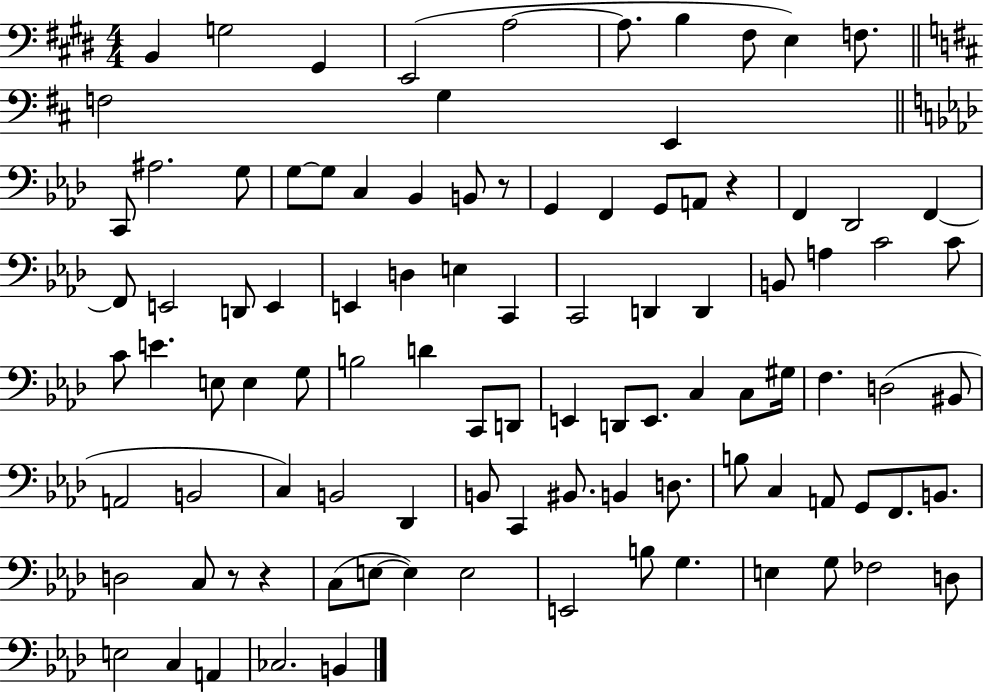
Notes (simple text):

B2/q G3/h G#2/q E2/h A3/h A3/e. B3/q F#3/e E3/q F3/e. F3/h G3/q E2/q C2/e A#3/h. G3/e G3/e G3/e C3/q Bb2/q B2/e R/e G2/q F2/q G2/e A2/e R/q F2/q Db2/h F2/q F2/e E2/h D2/e E2/q E2/q D3/q E3/q C2/q C2/h D2/q D2/q B2/e A3/q C4/h C4/e C4/e E4/q. E3/e E3/q G3/e B3/h D4/q C2/e D2/e E2/q D2/e E2/e. C3/q C3/e G#3/s F3/q. D3/h B#2/e A2/h B2/h C3/q B2/h Db2/q B2/e C2/q B#2/e. B2/q D3/e. B3/e C3/q A2/e G2/e F2/e. B2/e. D3/h C3/e R/e R/q C3/e E3/e E3/q E3/h E2/h B3/e G3/q. E3/q G3/e Fb3/h D3/e E3/h C3/q A2/q Cb3/h. B2/q